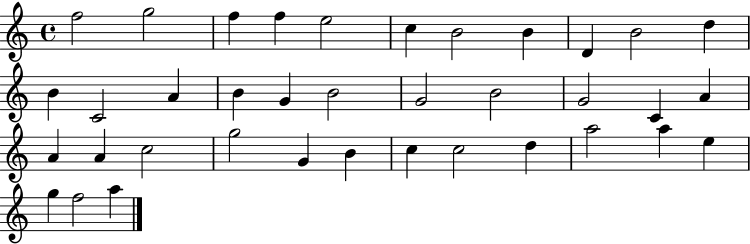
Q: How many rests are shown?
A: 0